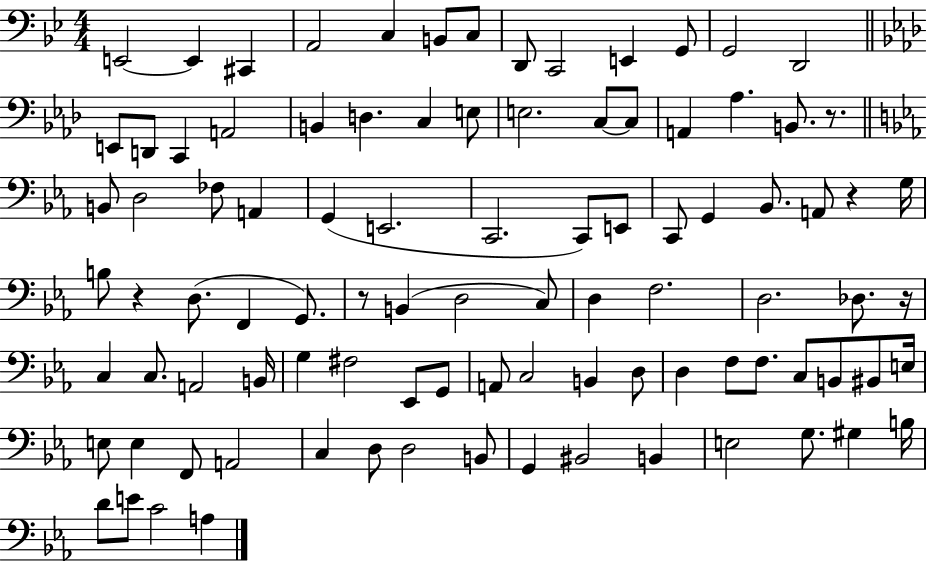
E2/h E2/q C#2/q A2/h C3/q B2/e C3/e D2/e C2/h E2/q G2/e G2/h D2/h E2/e D2/e C2/q A2/h B2/q D3/q. C3/q E3/e E3/h. C3/e C3/e A2/q Ab3/q. B2/e. R/e. B2/e D3/h Fb3/e A2/q G2/q E2/h. C2/h. C2/e E2/e C2/e G2/q Bb2/e. A2/e R/q G3/s B3/e R/q D3/e. F2/q G2/e. R/e B2/q D3/h C3/e D3/q F3/h. D3/h. Db3/e. R/s C3/q C3/e. A2/h B2/s G3/q F#3/h Eb2/e G2/e A2/e C3/h B2/q D3/e D3/q F3/e F3/e. C3/e B2/e B#2/e E3/s E3/e E3/q F2/e A2/h C3/q D3/e D3/h B2/e G2/q B#2/h B2/q E3/h G3/e. G#3/q B3/s D4/e E4/e C4/h A3/q